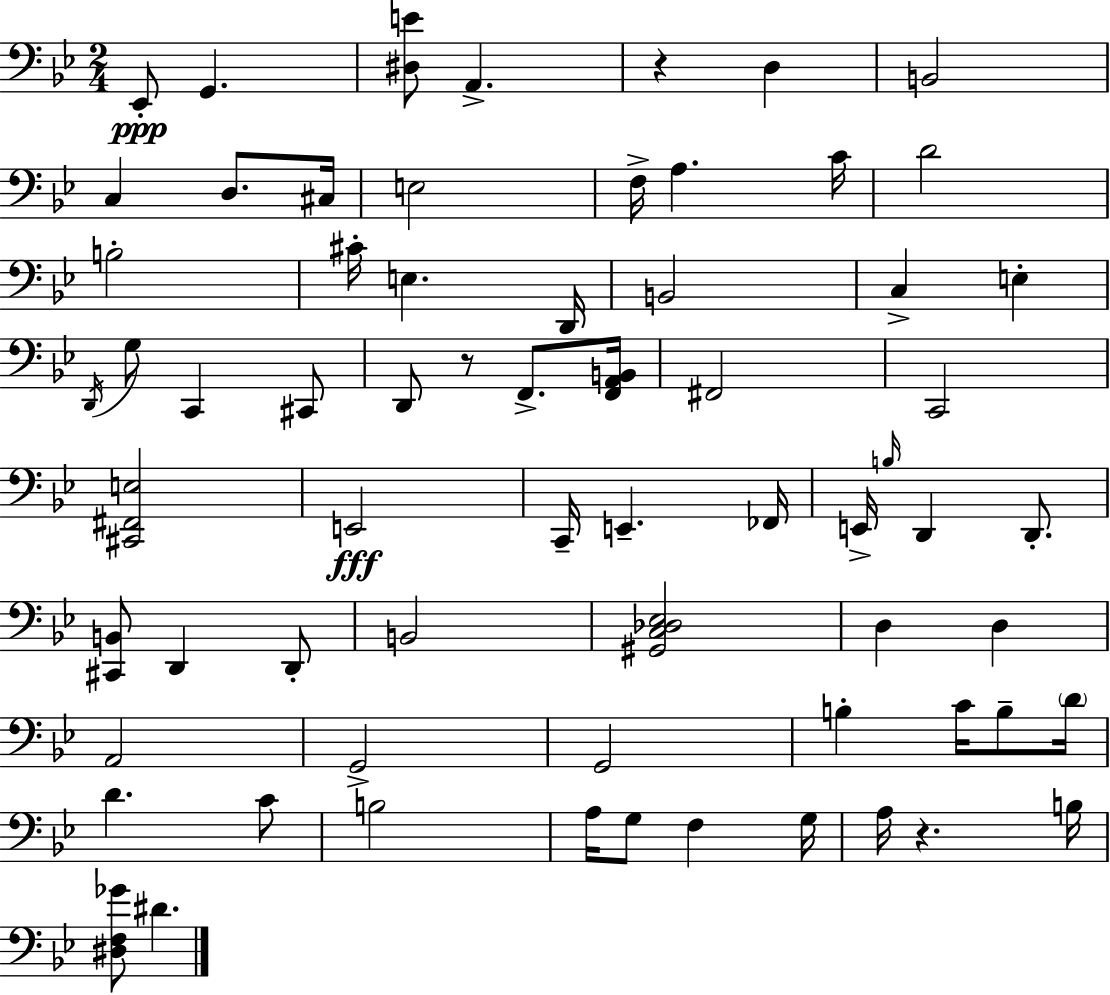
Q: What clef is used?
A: bass